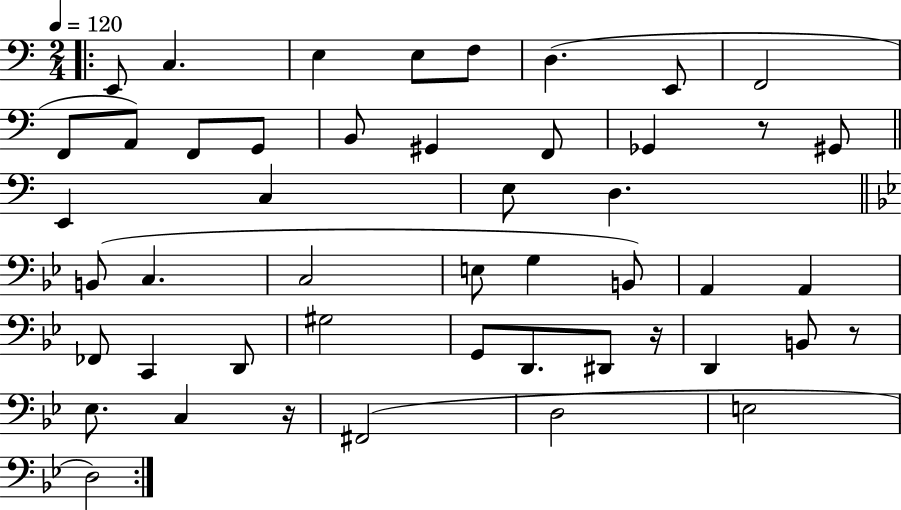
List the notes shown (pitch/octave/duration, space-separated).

E2/e C3/q. E3/q E3/e F3/e D3/q. E2/e F2/h F2/e A2/e F2/e G2/e B2/e G#2/q F2/e Gb2/q R/e G#2/e E2/q C3/q E3/e D3/q. B2/e C3/q. C3/h E3/e G3/q B2/e A2/q A2/q Fb2/e C2/q D2/e G#3/h G2/e D2/e. D#2/e R/s D2/q B2/e R/e Eb3/e. C3/q R/s F#2/h D3/h E3/h D3/h